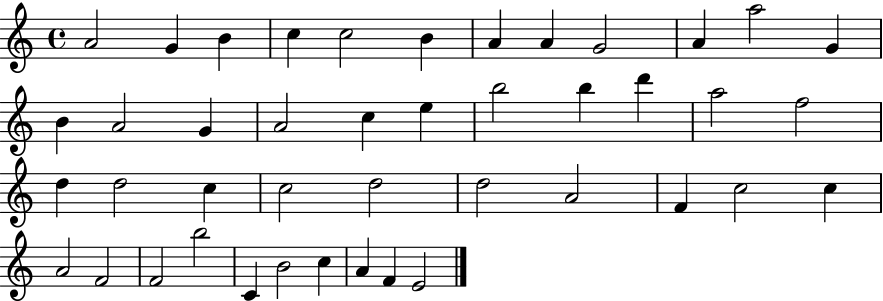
X:1
T:
M:C
L:1/8
K:C
A4 G2 B2 | c2 c4 B2 | A2 A2 G4 | A2 a4 G2 |
B2 A4 G2 | A4 c2 e2 | b4 b2 d'2 | a4 f4 |
d2 d4 c2 | c4 d4 | d4 A4 | F2 c4 c2 |
A4 F4 | F4 b4 | C2 B4 c2 | A2 F2 E4 |]